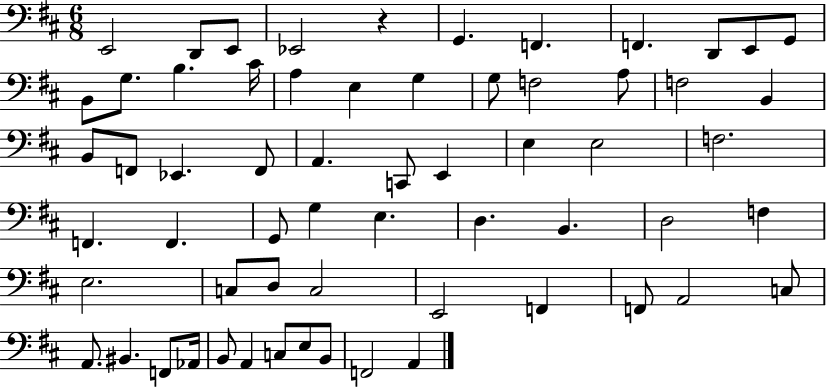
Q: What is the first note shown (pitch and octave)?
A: E2